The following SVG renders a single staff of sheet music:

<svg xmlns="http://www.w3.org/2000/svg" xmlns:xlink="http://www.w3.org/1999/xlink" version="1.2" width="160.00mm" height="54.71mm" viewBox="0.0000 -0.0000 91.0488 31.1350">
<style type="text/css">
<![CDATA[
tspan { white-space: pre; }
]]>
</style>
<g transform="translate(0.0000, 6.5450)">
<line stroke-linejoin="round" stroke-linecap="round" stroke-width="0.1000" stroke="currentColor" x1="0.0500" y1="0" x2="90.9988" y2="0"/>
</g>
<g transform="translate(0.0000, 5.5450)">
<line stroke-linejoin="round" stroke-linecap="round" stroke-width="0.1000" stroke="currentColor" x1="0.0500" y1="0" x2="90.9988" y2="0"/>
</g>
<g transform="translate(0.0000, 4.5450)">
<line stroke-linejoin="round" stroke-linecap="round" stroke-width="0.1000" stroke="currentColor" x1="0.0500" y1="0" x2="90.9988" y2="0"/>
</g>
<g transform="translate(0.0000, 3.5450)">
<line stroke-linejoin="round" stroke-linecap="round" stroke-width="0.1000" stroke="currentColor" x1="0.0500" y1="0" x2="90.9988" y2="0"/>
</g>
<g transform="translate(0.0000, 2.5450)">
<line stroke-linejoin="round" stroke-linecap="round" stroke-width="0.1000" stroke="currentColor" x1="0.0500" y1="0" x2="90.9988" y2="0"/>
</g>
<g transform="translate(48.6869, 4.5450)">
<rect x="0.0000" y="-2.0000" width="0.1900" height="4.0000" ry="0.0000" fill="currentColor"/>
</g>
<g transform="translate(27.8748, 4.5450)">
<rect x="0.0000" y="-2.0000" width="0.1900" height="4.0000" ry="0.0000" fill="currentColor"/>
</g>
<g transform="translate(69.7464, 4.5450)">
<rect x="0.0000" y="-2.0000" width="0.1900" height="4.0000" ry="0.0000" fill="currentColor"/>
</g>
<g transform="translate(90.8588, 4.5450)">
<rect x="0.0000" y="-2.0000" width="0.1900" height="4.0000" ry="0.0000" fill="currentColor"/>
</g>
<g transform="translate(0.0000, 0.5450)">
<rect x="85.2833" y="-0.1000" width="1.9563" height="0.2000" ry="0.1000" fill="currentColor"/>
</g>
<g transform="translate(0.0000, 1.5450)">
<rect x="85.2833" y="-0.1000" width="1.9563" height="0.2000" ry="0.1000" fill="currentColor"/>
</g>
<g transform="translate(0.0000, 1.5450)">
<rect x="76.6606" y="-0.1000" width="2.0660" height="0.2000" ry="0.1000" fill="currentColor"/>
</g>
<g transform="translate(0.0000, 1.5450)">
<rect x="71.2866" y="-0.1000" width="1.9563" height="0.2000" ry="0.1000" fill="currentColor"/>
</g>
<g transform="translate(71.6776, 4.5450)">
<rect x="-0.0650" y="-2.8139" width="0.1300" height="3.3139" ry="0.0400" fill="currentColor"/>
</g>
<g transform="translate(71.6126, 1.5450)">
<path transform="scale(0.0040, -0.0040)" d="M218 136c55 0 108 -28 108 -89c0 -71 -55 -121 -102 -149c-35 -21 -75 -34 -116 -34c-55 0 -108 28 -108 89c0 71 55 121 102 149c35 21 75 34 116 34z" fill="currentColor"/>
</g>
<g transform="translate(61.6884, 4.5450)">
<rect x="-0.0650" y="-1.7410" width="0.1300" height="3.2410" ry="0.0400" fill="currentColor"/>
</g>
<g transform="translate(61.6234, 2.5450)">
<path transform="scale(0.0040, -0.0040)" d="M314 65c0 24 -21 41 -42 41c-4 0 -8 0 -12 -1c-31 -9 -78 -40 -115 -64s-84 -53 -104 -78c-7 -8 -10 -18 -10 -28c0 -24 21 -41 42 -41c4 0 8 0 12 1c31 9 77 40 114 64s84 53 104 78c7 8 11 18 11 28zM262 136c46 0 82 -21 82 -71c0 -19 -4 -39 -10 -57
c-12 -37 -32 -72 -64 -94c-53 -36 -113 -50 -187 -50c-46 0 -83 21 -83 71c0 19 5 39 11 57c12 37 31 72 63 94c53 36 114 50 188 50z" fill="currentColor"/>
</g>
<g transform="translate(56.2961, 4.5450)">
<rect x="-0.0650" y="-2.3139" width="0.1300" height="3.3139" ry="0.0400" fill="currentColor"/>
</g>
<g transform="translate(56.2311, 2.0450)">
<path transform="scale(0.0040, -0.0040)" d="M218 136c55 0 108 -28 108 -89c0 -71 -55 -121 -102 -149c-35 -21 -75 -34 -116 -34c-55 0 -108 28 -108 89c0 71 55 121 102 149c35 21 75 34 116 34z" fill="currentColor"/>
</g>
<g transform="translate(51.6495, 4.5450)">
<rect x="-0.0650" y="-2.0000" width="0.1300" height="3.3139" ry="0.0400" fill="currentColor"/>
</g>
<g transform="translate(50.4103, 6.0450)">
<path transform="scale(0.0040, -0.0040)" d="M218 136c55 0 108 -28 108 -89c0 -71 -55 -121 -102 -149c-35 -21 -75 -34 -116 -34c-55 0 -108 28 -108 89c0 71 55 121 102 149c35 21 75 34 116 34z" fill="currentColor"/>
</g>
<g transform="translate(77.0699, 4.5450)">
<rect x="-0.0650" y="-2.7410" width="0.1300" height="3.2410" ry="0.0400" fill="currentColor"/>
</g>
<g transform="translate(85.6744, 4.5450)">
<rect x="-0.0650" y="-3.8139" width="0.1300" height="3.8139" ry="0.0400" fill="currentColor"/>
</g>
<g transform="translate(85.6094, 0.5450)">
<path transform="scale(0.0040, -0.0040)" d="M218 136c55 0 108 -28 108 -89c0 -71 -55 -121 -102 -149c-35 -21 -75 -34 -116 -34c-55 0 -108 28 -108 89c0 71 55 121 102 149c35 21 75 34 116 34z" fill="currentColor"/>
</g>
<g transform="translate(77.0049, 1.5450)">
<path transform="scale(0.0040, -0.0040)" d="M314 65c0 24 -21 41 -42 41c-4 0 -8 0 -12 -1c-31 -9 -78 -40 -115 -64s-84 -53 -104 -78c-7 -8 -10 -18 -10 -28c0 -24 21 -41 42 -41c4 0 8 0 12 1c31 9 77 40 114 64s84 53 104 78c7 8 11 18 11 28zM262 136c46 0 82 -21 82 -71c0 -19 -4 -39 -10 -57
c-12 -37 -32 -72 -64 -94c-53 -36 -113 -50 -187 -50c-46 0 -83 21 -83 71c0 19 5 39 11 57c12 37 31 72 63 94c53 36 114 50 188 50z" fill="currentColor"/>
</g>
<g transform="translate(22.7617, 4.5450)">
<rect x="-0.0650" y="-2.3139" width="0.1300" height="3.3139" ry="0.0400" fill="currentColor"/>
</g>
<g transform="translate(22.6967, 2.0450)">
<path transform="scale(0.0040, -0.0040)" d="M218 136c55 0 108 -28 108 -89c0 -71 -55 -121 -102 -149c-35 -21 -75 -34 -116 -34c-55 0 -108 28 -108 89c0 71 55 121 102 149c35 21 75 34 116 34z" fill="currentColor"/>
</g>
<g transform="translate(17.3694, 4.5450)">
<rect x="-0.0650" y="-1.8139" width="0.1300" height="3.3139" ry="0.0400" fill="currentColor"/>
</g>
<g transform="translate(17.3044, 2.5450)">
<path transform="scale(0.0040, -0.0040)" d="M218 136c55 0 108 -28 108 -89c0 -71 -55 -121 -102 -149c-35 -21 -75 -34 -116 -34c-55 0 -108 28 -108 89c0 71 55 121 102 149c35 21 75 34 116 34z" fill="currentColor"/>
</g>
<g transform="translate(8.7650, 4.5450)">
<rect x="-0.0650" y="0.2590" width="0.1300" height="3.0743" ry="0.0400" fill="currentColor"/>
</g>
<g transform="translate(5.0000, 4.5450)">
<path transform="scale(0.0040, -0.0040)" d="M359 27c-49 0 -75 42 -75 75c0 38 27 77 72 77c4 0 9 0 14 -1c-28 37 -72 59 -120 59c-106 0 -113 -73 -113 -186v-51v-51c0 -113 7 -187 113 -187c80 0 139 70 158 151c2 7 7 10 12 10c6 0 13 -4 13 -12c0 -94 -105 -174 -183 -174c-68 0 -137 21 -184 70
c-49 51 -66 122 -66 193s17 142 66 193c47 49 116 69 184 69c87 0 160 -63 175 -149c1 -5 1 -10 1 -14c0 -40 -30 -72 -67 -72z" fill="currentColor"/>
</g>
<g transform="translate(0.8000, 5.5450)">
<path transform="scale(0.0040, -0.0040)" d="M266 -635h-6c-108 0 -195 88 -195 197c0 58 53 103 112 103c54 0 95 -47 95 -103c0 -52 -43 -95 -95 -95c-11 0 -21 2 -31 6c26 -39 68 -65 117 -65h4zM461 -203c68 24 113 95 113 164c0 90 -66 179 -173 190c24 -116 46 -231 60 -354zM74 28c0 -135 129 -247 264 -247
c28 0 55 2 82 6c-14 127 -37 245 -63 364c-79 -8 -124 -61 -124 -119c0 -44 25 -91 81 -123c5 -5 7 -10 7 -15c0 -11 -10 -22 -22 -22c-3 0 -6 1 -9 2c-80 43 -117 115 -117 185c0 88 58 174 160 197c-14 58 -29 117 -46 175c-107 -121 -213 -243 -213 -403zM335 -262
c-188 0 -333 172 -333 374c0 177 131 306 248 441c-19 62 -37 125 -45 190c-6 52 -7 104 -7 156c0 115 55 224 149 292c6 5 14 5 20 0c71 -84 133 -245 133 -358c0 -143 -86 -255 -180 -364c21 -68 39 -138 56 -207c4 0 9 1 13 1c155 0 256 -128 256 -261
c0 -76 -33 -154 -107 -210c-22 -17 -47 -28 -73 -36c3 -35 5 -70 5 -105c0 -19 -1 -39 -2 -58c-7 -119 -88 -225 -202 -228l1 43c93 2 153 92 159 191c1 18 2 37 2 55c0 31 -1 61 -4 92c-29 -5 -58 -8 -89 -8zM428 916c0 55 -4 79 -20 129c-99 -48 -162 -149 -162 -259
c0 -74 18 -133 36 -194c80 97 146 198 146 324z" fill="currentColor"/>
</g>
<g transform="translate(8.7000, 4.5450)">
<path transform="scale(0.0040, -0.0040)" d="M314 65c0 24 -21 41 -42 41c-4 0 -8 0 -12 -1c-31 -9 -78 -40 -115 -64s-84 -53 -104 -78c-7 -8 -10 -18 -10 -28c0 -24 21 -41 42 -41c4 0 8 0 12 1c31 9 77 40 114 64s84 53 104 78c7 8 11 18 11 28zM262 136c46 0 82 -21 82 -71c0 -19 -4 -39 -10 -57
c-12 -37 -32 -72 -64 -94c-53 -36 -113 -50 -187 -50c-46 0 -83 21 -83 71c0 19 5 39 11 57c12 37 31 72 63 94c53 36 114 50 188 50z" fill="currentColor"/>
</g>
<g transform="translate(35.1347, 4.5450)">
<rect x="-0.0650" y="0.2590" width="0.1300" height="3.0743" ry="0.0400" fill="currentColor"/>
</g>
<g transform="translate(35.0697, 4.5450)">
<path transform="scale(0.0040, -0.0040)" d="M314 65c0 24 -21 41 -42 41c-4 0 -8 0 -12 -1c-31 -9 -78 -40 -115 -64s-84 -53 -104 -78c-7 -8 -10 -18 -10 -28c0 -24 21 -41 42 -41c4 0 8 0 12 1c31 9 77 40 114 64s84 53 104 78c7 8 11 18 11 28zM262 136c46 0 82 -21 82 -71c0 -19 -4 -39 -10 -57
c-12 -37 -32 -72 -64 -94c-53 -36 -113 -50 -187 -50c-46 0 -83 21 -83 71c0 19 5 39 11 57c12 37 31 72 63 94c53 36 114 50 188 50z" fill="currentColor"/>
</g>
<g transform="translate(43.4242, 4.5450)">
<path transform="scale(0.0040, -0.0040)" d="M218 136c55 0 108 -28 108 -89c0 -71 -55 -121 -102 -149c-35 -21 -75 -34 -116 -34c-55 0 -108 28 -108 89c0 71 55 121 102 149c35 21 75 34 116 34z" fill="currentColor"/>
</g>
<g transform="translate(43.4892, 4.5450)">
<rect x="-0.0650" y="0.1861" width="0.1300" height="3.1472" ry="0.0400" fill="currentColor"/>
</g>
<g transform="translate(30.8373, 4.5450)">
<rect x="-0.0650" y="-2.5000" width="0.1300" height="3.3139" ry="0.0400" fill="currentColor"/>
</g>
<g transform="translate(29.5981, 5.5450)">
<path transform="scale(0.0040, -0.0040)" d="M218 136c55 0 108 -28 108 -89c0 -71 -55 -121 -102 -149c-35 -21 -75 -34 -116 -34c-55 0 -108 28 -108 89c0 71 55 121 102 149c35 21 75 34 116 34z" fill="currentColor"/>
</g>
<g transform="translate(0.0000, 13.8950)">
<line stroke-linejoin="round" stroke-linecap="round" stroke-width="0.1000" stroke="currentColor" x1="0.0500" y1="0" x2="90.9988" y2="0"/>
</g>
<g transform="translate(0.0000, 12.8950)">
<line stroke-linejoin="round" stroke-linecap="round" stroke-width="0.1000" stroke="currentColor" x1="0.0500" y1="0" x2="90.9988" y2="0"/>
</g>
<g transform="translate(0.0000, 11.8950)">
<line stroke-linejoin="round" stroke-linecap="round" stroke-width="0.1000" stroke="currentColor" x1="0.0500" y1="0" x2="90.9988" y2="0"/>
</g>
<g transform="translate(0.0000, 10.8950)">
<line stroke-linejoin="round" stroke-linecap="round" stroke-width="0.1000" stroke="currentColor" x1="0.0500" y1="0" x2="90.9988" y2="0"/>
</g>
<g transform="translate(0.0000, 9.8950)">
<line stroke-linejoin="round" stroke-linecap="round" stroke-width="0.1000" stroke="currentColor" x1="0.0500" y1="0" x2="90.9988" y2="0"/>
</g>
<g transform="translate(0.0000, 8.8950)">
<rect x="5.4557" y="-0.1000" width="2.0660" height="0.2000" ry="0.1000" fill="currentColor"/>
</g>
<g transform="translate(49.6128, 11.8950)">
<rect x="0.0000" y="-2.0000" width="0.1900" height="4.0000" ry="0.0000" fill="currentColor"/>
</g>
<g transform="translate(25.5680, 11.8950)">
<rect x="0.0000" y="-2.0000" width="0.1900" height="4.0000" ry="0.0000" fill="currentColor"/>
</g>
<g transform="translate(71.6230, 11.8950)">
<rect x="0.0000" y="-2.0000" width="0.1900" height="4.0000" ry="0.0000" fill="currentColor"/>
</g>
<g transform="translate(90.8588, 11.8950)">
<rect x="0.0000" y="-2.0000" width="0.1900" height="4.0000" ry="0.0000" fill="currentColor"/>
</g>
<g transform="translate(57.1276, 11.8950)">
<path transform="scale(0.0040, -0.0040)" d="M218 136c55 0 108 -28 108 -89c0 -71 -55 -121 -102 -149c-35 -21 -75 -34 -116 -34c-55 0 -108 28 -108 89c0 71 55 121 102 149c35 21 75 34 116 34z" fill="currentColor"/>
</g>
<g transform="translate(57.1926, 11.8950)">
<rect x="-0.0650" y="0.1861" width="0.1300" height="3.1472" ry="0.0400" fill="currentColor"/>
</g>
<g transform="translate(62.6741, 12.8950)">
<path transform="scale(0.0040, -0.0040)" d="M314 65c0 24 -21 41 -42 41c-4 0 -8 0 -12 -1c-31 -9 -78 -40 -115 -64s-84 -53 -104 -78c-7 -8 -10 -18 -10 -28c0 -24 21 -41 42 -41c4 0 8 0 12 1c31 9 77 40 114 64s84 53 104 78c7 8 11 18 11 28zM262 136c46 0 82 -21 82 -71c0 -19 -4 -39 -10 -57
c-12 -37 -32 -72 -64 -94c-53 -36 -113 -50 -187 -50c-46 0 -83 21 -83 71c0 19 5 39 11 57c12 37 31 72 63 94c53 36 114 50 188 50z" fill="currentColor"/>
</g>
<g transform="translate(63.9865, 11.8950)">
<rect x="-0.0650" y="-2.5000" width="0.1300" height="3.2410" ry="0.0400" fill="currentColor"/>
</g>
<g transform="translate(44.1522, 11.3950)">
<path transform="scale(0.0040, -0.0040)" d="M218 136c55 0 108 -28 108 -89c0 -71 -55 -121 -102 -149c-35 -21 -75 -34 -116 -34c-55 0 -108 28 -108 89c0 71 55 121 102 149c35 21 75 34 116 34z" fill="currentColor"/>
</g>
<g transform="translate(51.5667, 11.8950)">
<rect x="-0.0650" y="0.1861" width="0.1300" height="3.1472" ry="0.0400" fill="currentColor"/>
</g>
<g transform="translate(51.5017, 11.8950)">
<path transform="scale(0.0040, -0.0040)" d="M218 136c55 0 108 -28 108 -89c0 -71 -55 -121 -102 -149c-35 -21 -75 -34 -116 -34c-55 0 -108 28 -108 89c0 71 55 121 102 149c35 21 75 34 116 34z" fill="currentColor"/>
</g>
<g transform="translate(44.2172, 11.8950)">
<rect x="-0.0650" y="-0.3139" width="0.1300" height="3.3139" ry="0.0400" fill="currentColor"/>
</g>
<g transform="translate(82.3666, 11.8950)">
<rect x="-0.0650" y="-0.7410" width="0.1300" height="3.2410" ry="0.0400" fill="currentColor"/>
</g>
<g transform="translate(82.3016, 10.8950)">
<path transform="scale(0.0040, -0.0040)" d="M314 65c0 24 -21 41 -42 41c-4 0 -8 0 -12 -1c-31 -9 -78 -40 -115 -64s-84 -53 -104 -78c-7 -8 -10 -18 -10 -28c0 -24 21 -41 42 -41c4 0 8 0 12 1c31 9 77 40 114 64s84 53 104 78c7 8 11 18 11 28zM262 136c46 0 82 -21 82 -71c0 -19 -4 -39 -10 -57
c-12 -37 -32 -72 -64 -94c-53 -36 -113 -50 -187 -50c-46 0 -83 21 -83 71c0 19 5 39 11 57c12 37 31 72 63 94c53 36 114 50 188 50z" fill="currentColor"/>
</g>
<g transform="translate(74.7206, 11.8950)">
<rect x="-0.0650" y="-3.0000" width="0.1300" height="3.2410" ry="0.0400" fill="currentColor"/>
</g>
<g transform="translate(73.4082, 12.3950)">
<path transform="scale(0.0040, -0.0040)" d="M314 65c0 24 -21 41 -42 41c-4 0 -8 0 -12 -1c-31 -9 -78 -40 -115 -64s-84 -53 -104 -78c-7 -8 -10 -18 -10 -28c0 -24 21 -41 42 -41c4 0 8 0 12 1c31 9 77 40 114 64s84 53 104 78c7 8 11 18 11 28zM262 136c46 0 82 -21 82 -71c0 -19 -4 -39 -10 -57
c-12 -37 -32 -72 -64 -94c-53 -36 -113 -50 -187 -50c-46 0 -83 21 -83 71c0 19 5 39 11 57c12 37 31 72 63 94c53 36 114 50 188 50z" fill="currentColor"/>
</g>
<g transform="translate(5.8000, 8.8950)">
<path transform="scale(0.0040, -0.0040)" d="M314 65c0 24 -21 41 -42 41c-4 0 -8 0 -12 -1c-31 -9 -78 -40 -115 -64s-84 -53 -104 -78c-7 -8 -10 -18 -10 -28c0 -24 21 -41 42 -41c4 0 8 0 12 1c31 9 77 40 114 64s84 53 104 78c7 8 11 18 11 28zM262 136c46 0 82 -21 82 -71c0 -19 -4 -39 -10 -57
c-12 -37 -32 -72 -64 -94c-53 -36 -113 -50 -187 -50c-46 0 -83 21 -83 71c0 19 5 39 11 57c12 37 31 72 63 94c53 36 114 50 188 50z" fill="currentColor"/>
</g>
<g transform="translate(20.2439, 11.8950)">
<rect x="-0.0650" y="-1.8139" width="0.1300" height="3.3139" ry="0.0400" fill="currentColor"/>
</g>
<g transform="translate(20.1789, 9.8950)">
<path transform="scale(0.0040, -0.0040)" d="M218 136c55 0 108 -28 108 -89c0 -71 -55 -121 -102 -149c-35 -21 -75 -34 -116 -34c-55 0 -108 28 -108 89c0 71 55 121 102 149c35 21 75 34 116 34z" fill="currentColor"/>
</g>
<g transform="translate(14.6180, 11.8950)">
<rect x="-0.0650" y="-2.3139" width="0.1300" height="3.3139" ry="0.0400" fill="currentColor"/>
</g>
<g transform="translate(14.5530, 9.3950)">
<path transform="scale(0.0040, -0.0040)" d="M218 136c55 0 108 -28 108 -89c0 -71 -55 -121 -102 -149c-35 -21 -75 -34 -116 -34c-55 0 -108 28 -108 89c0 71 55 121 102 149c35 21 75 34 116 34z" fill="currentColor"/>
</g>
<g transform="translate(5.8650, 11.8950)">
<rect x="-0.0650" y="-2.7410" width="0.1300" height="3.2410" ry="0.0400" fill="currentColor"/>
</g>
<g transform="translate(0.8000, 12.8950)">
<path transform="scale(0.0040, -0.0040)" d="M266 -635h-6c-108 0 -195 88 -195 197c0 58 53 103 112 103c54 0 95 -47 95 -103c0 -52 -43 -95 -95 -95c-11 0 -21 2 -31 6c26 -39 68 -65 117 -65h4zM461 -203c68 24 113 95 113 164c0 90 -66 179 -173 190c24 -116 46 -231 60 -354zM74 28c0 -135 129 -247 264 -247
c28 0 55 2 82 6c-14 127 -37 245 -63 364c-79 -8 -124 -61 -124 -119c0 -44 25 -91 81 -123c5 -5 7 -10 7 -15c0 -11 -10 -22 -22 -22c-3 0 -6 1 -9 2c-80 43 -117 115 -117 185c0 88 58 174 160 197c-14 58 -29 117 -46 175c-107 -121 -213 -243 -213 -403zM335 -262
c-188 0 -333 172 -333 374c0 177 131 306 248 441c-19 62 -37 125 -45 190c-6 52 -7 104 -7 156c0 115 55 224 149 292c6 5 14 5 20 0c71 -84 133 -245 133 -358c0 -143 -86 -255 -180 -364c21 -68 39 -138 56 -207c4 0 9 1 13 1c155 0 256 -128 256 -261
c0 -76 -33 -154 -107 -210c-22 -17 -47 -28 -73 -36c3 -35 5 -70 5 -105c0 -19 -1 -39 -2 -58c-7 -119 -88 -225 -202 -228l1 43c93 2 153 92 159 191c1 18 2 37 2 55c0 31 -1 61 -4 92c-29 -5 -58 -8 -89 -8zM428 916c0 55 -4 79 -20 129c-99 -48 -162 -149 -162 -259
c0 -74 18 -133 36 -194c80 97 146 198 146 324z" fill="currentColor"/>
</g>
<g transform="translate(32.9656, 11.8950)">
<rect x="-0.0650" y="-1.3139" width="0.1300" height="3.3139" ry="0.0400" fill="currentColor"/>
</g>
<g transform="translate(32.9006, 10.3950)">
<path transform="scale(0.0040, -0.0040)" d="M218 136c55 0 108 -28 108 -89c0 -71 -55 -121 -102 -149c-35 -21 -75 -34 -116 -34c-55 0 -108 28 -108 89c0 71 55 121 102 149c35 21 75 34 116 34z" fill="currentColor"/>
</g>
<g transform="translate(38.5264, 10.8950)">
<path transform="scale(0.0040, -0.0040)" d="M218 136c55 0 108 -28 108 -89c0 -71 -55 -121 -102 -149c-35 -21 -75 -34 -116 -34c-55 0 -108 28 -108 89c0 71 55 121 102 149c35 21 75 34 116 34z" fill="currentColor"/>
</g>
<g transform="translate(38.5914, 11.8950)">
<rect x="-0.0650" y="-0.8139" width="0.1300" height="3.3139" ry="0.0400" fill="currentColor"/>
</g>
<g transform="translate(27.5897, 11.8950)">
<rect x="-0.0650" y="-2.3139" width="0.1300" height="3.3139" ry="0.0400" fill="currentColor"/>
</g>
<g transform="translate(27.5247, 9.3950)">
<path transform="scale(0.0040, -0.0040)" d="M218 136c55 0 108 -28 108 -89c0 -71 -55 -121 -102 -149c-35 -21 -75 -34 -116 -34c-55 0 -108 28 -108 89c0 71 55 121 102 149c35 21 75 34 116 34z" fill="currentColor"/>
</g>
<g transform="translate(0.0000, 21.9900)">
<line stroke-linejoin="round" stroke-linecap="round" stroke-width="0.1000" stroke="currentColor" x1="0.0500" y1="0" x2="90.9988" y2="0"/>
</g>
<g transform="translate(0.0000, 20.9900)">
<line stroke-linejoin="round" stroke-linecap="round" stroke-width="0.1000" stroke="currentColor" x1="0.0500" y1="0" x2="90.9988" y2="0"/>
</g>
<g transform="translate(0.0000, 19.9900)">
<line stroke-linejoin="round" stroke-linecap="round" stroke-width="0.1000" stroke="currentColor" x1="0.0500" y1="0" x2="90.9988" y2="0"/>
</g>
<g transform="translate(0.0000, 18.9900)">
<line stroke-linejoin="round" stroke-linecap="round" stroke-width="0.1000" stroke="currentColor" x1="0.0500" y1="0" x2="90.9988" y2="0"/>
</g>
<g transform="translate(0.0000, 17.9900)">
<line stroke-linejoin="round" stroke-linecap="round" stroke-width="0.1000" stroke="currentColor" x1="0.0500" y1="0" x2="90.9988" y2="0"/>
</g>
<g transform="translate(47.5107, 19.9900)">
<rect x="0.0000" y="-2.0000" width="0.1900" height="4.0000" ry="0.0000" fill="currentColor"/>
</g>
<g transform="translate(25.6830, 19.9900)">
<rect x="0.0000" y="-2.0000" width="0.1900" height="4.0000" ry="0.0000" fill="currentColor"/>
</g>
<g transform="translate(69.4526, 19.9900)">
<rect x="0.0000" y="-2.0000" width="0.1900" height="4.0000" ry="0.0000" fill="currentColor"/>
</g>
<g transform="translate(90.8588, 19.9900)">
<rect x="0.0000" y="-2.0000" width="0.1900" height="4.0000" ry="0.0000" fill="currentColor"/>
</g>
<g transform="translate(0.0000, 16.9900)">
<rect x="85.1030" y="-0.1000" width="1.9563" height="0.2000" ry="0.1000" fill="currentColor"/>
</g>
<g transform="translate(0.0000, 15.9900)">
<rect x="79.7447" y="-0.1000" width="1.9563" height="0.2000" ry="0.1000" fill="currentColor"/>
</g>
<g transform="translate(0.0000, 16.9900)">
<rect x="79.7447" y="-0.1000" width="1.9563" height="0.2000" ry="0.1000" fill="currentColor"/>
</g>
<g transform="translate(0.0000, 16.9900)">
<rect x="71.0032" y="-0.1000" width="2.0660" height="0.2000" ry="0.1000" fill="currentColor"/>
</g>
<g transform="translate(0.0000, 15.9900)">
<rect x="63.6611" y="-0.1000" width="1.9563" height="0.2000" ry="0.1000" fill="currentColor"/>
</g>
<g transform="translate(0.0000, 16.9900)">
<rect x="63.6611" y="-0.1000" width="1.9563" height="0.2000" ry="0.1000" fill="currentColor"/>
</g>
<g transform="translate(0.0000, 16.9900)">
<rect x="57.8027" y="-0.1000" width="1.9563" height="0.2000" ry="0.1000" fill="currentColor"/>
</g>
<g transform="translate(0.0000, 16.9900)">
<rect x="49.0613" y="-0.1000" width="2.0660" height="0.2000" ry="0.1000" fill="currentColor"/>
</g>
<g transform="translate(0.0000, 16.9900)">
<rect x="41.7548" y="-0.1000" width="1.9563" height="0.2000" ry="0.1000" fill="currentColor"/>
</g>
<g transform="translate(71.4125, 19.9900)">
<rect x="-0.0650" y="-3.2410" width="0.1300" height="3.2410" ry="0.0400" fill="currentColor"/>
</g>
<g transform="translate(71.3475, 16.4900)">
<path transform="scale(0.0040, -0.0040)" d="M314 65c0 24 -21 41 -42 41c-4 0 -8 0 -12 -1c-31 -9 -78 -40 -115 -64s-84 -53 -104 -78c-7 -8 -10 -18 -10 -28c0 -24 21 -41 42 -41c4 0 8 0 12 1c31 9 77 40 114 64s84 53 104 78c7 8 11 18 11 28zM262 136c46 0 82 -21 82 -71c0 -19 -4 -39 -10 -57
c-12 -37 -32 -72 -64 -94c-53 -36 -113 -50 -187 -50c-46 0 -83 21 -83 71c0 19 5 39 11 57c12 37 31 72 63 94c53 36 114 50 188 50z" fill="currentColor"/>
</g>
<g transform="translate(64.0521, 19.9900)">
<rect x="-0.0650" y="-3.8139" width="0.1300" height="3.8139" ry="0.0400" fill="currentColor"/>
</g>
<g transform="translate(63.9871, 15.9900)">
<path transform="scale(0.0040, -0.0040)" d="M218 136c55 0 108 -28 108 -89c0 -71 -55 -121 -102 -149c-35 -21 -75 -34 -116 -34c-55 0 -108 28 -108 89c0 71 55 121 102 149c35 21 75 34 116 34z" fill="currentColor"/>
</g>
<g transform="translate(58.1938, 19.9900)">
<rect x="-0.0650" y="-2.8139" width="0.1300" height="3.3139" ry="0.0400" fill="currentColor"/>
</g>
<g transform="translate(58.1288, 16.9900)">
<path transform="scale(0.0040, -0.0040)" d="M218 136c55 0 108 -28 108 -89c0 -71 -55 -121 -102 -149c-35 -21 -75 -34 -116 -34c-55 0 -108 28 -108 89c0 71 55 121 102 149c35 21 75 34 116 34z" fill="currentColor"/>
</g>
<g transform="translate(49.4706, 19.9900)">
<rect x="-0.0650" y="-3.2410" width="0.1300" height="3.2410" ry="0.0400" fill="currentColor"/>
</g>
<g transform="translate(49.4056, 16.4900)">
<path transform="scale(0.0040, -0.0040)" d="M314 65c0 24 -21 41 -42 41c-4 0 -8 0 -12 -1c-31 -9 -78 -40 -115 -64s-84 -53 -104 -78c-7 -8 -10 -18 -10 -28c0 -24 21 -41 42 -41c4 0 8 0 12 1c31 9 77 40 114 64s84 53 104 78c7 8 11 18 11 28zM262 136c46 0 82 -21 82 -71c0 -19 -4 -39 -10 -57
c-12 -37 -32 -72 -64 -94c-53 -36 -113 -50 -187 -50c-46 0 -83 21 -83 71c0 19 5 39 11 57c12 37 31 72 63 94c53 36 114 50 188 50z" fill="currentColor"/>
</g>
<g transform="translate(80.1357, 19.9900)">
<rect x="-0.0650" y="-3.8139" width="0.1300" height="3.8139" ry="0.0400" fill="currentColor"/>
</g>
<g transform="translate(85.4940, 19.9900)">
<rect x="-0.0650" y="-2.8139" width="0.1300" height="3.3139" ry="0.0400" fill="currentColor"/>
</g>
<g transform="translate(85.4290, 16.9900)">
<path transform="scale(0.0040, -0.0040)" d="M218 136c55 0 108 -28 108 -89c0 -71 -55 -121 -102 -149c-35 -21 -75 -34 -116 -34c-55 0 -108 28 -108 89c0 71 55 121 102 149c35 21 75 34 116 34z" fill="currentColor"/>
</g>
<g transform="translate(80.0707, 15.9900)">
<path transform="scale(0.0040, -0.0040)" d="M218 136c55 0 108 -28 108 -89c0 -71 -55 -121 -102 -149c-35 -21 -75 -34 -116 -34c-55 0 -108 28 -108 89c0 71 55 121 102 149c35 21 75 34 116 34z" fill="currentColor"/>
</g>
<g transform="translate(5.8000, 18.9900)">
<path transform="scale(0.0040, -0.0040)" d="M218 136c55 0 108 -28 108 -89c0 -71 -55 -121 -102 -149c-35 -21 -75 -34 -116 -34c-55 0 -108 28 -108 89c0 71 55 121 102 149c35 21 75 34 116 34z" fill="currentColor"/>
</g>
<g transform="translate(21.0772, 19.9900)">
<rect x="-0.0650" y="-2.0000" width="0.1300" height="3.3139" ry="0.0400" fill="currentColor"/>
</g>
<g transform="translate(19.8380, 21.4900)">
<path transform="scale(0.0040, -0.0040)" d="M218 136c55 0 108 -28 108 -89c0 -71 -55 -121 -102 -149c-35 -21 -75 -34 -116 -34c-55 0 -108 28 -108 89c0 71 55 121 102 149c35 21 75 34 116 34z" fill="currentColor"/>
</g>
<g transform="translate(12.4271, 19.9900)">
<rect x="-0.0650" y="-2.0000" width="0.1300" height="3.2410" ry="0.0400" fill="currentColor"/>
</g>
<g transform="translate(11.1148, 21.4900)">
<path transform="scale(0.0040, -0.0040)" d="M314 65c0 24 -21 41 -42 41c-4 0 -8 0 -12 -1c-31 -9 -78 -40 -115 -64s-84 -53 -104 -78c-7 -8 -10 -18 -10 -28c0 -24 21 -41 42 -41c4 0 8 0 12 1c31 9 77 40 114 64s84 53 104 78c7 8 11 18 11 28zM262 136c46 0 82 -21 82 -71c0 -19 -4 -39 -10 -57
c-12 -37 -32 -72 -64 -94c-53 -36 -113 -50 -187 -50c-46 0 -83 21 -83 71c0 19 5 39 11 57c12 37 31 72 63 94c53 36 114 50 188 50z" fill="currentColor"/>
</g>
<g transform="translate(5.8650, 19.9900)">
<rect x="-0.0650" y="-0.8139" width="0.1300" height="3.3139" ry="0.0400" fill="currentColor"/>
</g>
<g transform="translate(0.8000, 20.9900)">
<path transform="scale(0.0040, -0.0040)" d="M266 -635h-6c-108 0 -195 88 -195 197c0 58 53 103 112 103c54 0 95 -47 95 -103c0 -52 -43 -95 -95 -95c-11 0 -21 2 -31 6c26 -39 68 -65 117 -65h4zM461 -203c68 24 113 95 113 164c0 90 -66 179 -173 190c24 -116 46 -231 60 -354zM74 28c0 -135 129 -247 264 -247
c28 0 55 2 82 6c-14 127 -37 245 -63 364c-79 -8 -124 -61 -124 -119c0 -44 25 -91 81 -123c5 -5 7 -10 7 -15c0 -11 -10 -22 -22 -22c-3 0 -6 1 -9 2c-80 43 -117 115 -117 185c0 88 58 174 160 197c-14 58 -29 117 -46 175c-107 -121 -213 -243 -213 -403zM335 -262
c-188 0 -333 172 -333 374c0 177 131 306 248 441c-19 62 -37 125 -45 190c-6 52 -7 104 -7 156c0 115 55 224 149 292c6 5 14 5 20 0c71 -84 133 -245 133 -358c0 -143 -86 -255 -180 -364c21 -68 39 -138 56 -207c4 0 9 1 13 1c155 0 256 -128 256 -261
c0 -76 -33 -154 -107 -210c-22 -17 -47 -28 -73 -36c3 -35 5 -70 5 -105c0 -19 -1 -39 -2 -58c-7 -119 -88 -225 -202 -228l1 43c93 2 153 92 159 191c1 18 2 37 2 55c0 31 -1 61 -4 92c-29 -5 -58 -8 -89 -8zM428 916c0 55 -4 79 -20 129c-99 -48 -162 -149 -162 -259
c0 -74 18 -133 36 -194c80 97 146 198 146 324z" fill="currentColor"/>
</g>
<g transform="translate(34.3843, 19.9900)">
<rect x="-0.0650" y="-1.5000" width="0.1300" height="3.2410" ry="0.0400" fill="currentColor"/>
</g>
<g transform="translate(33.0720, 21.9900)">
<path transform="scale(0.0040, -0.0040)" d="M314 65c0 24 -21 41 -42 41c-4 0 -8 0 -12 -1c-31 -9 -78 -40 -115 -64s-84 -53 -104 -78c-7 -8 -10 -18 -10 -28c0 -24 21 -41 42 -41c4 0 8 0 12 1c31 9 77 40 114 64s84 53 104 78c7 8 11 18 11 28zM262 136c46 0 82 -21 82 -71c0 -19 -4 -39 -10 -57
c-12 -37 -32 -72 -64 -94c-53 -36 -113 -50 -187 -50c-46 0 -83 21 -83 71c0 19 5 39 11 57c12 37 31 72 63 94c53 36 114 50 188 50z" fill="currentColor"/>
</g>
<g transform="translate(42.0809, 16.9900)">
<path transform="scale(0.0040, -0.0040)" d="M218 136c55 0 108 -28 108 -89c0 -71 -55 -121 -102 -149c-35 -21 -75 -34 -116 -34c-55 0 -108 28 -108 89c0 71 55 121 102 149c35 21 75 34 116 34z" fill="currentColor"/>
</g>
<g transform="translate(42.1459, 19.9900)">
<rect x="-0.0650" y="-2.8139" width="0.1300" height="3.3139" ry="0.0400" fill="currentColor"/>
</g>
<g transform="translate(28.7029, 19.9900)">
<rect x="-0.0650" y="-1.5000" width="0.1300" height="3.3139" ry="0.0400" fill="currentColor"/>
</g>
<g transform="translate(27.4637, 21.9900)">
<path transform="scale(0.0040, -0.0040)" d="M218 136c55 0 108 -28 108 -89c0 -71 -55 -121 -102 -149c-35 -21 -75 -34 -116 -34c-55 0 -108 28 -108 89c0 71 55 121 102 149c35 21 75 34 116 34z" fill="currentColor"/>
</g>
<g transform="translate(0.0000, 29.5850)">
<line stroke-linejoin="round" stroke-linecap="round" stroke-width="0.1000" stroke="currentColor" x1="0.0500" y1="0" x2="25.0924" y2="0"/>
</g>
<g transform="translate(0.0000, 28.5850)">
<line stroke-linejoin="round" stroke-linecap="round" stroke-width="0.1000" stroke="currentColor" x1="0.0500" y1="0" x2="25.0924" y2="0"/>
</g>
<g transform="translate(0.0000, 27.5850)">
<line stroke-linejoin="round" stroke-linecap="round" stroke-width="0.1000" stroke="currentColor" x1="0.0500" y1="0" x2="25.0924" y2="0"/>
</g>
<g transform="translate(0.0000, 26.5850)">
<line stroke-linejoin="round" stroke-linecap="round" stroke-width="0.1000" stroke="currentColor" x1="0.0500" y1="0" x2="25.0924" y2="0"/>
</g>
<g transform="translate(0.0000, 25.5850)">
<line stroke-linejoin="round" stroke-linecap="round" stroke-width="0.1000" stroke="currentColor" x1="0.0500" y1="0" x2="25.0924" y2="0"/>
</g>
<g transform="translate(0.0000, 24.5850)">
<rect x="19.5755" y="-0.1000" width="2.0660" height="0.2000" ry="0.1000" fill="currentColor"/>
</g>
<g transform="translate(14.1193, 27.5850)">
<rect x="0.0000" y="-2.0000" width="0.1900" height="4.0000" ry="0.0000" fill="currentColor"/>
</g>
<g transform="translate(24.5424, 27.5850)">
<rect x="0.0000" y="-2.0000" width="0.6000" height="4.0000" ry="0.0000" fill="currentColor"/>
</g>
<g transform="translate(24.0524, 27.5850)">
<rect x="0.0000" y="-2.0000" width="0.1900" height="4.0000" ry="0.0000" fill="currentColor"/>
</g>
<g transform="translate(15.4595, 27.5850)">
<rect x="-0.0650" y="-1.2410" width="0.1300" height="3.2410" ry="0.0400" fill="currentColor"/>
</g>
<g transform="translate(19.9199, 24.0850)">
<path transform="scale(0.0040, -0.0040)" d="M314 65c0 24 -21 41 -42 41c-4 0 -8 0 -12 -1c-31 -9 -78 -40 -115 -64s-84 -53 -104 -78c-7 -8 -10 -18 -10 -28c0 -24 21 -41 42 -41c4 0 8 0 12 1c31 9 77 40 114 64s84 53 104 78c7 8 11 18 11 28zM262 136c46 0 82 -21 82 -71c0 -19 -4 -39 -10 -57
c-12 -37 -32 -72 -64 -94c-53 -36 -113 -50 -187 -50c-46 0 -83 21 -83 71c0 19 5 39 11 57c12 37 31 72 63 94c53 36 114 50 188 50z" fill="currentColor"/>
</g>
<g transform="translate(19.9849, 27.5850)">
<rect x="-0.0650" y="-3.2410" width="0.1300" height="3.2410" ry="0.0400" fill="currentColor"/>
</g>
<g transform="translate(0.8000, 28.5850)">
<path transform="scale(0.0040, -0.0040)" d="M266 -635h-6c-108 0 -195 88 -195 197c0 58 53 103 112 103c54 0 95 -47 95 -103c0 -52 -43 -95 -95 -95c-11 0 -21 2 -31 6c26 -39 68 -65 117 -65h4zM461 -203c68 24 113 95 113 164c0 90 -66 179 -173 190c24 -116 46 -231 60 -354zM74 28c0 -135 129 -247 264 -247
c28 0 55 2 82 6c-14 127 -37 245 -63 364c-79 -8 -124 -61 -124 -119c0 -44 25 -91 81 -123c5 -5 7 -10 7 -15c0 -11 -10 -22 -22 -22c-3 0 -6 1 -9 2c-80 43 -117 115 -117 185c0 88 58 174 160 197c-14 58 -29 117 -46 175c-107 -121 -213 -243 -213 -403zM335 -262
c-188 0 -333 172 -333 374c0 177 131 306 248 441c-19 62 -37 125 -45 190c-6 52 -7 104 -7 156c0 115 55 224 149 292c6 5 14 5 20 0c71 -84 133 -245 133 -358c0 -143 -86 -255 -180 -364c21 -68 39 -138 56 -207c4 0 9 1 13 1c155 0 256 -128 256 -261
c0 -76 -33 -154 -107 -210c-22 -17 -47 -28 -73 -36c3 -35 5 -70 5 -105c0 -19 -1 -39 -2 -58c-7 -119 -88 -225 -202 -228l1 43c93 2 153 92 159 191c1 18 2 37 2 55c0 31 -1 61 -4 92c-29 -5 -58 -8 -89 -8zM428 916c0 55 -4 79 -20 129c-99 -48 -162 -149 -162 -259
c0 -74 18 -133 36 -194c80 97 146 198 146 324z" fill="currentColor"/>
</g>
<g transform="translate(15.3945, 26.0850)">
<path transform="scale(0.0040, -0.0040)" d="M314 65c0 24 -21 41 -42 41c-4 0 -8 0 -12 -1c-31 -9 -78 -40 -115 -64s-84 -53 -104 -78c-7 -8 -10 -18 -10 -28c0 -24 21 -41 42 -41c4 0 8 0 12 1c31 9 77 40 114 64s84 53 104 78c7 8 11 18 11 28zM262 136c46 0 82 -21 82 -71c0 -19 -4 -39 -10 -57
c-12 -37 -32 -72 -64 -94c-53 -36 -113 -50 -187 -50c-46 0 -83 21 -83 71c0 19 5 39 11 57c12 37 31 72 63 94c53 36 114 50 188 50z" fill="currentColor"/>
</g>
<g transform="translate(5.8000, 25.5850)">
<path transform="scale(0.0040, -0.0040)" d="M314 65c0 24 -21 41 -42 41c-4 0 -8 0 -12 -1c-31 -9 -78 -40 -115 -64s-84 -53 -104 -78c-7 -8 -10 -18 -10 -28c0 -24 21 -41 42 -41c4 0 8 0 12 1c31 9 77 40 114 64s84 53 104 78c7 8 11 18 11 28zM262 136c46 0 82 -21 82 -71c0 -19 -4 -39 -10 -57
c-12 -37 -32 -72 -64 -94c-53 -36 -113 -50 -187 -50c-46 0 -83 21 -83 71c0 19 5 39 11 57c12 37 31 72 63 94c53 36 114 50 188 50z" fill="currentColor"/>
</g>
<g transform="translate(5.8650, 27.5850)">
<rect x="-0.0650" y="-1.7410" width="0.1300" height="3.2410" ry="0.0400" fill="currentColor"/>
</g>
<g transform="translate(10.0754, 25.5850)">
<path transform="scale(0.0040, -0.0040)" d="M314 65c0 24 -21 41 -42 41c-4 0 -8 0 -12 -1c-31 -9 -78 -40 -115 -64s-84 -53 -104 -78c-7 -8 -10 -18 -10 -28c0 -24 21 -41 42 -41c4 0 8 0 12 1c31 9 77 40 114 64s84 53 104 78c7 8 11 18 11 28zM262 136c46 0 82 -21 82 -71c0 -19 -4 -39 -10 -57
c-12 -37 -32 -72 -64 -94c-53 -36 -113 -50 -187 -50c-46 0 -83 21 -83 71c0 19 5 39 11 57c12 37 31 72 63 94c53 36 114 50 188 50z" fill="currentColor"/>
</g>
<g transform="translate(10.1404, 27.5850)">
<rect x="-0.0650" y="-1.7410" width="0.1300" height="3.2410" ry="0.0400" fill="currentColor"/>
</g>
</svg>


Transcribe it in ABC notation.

X:1
T:
M:C
L:1/8
K:C
B4 f2 g2 | G2 B4 B2 | F2 g2 f4 | a2 a4 c'2 |
a4 g2 f2 | g2 e2 d2 c2 | B2 B2 G4 | A4 d4 |
d2 F4 F2 | E2 E4 a2 | b4 a2 c'2 | b4 c'2 a2 |
f4 f4 | e4 b4 |]